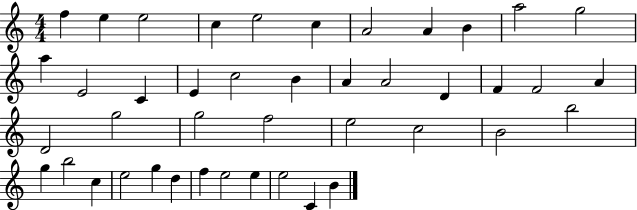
F5/q E5/q E5/h C5/q E5/h C5/q A4/h A4/q B4/q A5/h G5/h A5/q E4/h C4/q E4/q C5/h B4/q A4/q A4/h D4/q F4/q F4/h A4/q D4/h G5/h G5/h F5/h E5/h C5/h B4/h B5/h G5/q B5/h C5/q E5/h G5/q D5/q F5/q E5/h E5/q E5/h C4/q B4/q